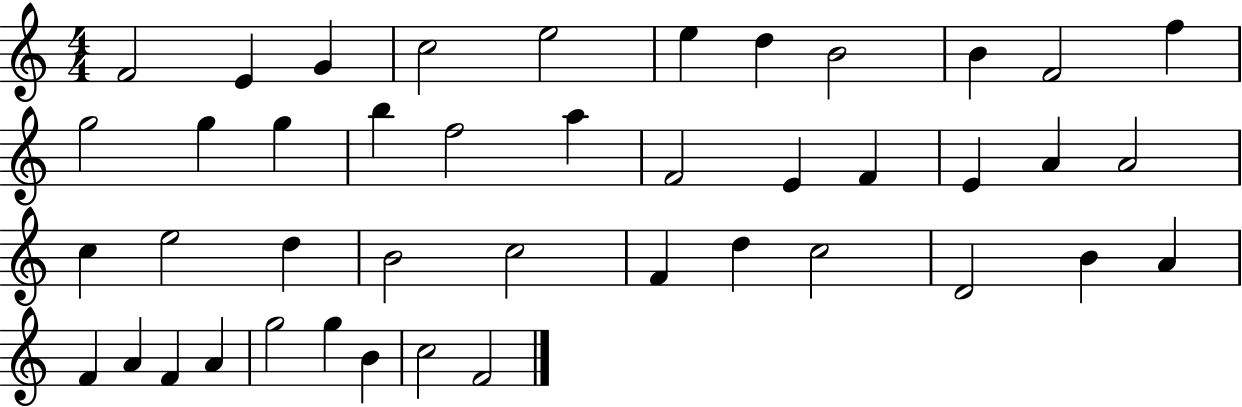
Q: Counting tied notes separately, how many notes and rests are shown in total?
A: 43